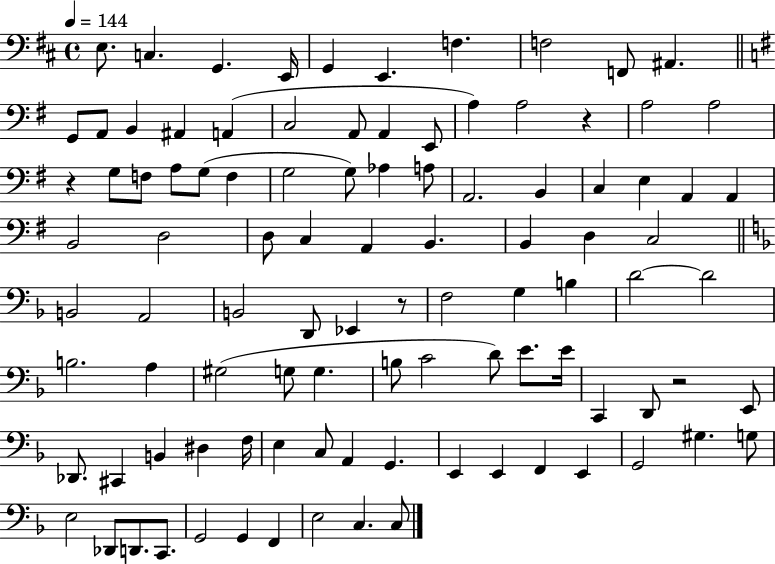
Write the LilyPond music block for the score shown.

{
  \clef bass
  \time 4/4
  \defaultTimeSignature
  \key d \major
  \tempo 4 = 144
  e8. c4. g,4. e,16 | g,4 e,4. f4. | f2 f,8 ais,4. | \bar "||" \break \key g \major g,8 a,8 b,4 ais,4 a,4( | c2 a,8 a,4 e,8 | a4) a2 r4 | a2 a2 | \break r4 g8 f8 a8 g8( f4 | g2 g8) aes4 a8 | a,2. b,4 | c4 e4 a,4 a,4 | \break b,2 d2 | d8 c4 a,4 b,4. | b,4 d4 c2 | \bar "||" \break \key d \minor b,2 a,2 | b,2 d,8 ees,4 r8 | f2 g4 b4 | d'2~ d'2 | \break b2. a4 | gis2( g8 g4. | b8 c'2 d'8) e'8. e'16 | c,4 d,8 r2 e,8 | \break des,8. cis,4 b,4 dis4 f16 | e4 c8 a,4 g,4. | e,4 e,4 f,4 e,4 | g,2 gis4. g8 | \break e2 des,8 d,8. c,8. | g,2 g,4 f,4 | e2 c4. c8 | \bar "|."
}